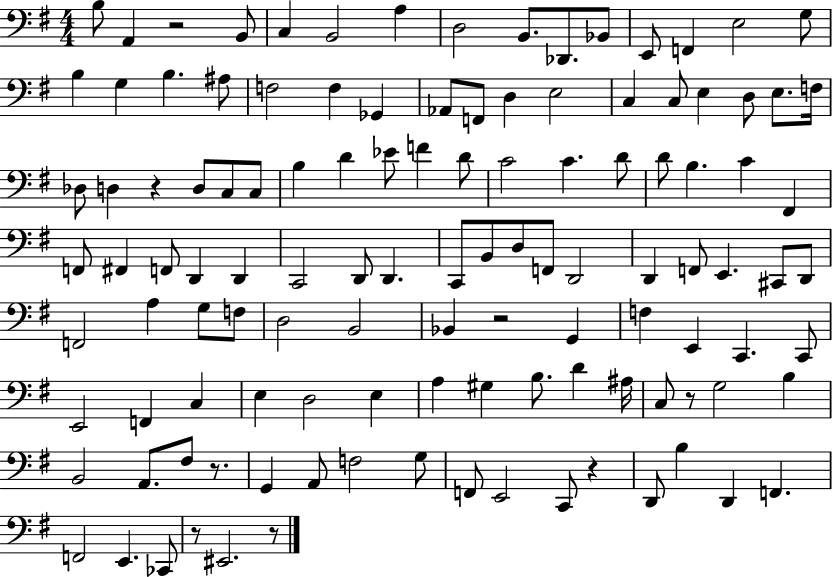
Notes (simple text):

B3/e A2/q R/h B2/e C3/q B2/h A3/q D3/h B2/e. Db2/e. Bb2/e E2/e F2/q E3/h G3/e B3/q G3/q B3/q. A#3/e F3/h F3/q Gb2/q Ab2/e F2/e D3/q E3/h C3/q C3/e E3/q D3/e E3/e. F3/s Db3/e D3/q R/q D3/e C3/e C3/e B3/q D4/q Eb4/e F4/q D4/e C4/h C4/q. D4/e D4/e B3/q. C4/q F#2/q F2/e F#2/q F2/e D2/q D2/q C2/h D2/e D2/q. C2/e B2/e D3/e F2/e D2/h D2/q F2/e E2/q. C#2/e D2/e F2/h A3/q G3/e F3/e D3/h B2/h Bb2/q R/h G2/q F3/q E2/q C2/q. C2/e E2/h F2/q C3/q E3/q D3/h E3/q A3/q G#3/q B3/e. D4/q A#3/s C3/e R/e G3/h B3/q B2/h A2/e. F#3/e R/e. G2/q A2/e F3/h G3/e F2/e E2/h C2/e R/q D2/e B3/q D2/q F2/q. F2/h E2/q. Cb2/e R/e E#2/h. R/e